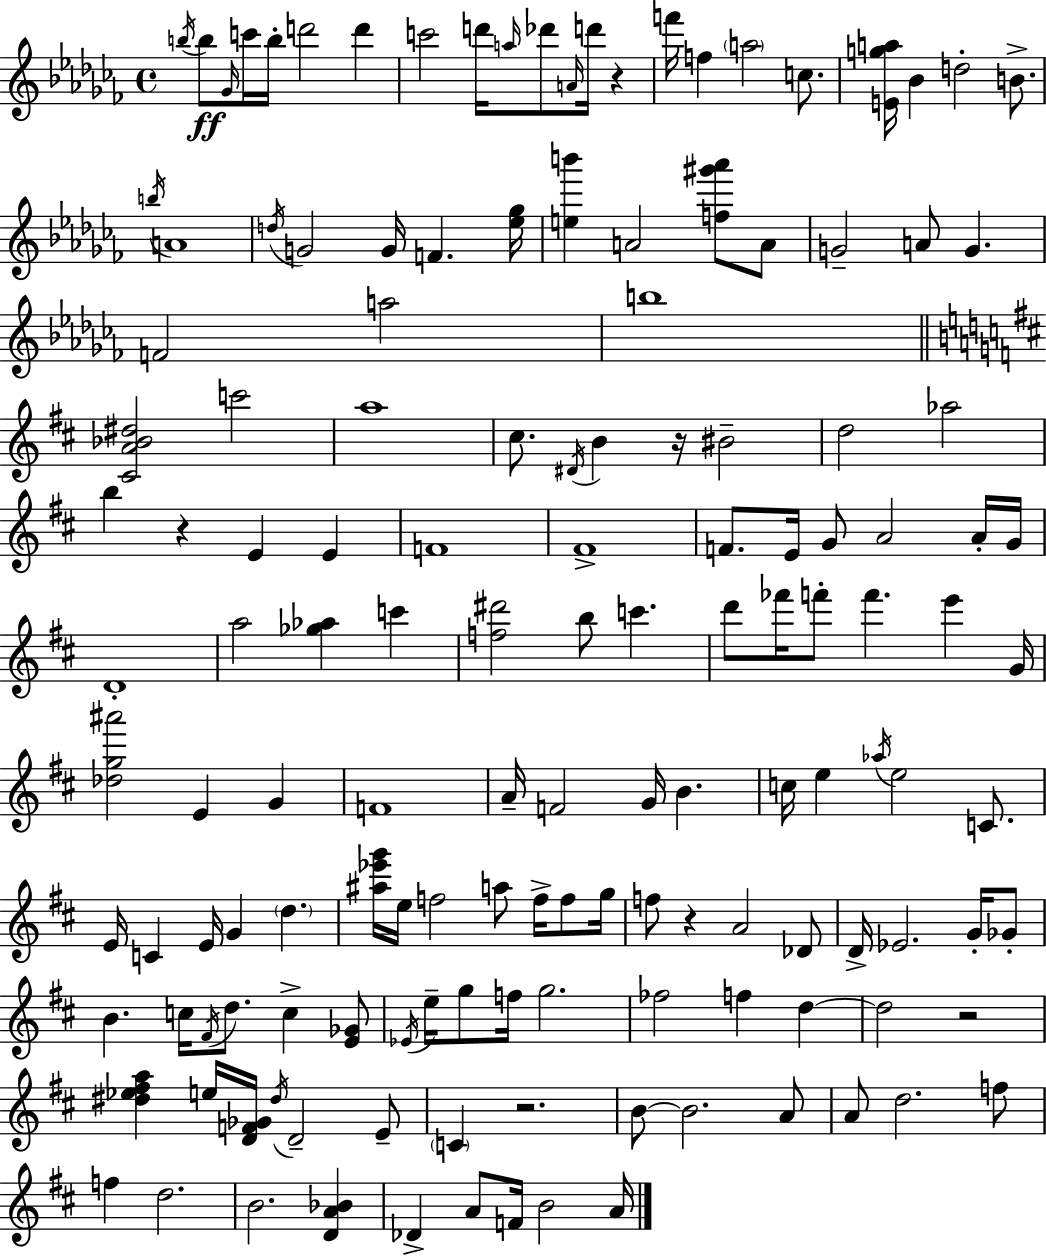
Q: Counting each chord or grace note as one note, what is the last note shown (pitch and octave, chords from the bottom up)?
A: A4